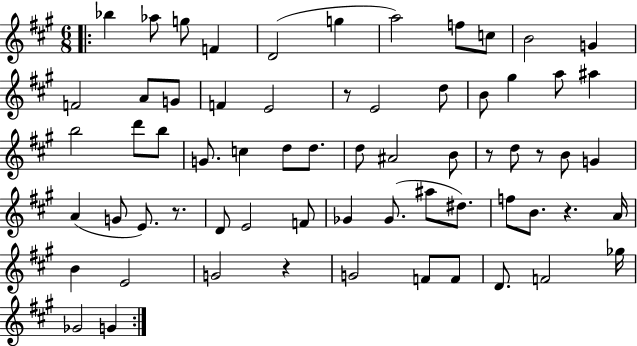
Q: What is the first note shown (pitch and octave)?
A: Bb5